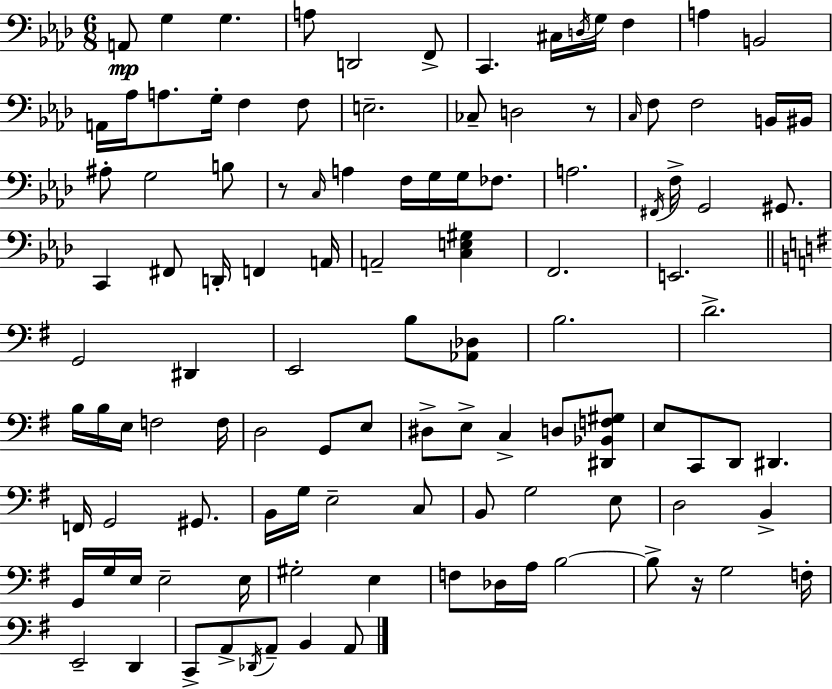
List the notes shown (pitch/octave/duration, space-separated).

A2/e G3/q G3/q. A3/e D2/h F2/e C2/q. C#3/s {D3/s} G3/s F3/q A3/q B2/h A2/s Ab3/s A3/e. G3/s F3/q F3/e E3/h. Cb3/e D3/h R/e {C3/s} F3/e F3/h B2/s B#2/s A#3/e G3/h B3/e R/e {C3/s} A3/q F3/s G3/s G3/s Fb3/e. A3/h. {F#2/s} F3/s G2/h G#2/e. C2/q F#2/e D2/s F2/q A2/s A2/h [C3,E3,G#3]/q F2/h. E2/h. G2/h D#2/q E2/h B3/e [Ab2,Db3]/e B3/h. D4/h. B3/s B3/s E3/s F3/h F3/s D3/h G2/e E3/e D#3/e E3/e C3/q D3/e [D#2,Bb2,F3,G#3]/e E3/e C2/e D2/e D#2/q. F2/s G2/h G#2/e. B2/s G3/s E3/h C3/e B2/e G3/h E3/e D3/h B2/q G2/s G3/s E3/s E3/h E3/s G#3/h E3/q F3/e Db3/s A3/s B3/h B3/e R/s G3/h F3/s E2/h D2/q C2/e A2/e {Db2/s} A2/e B2/q A2/e